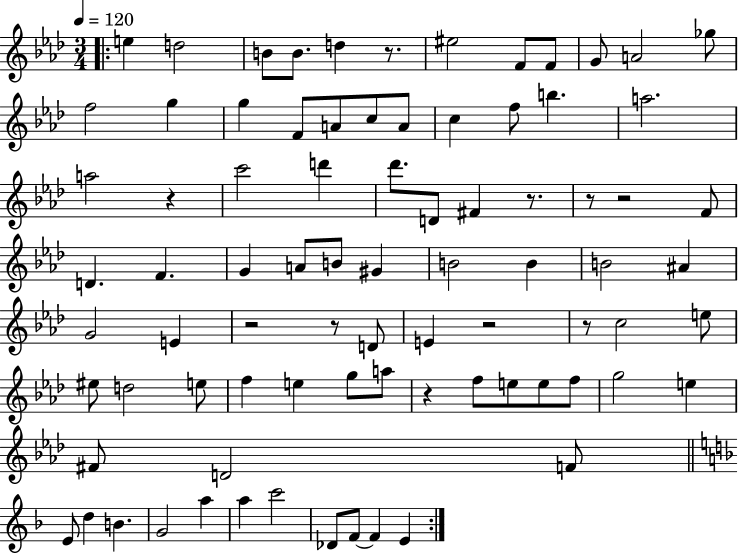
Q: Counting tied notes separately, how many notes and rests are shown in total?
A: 82